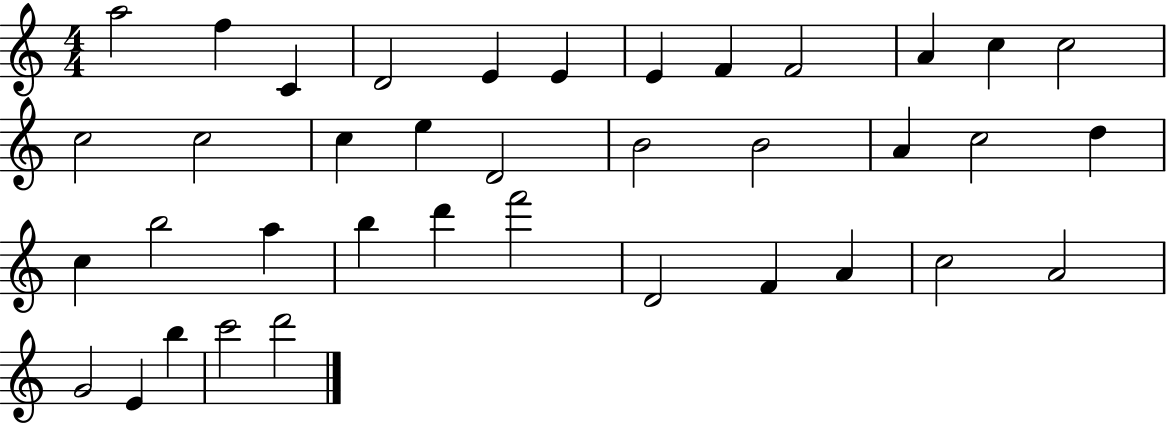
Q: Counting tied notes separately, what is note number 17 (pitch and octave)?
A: D4